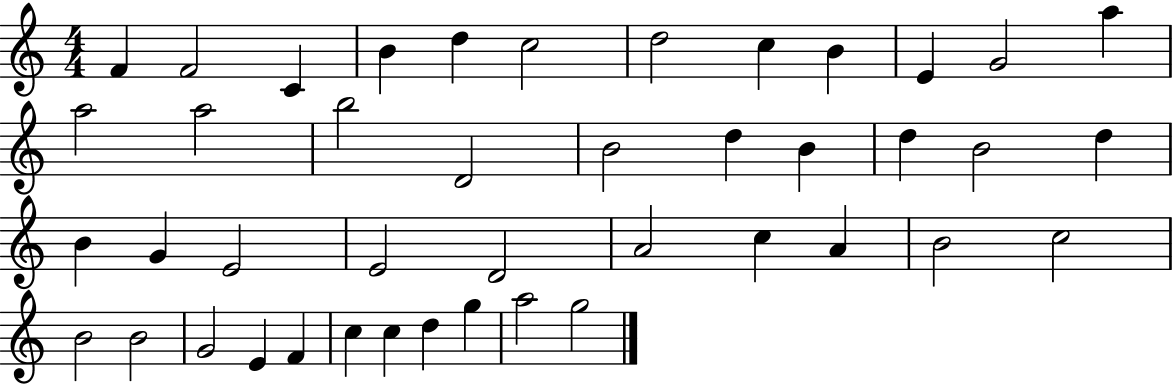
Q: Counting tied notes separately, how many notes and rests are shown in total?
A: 43